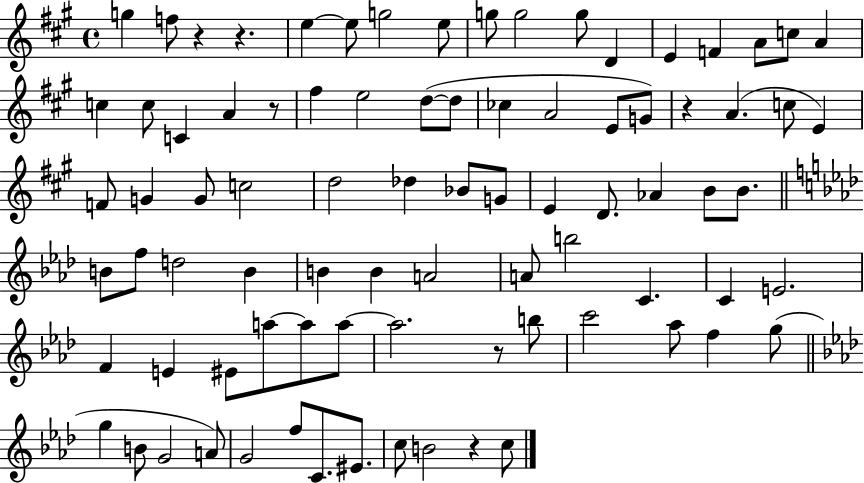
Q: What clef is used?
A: treble